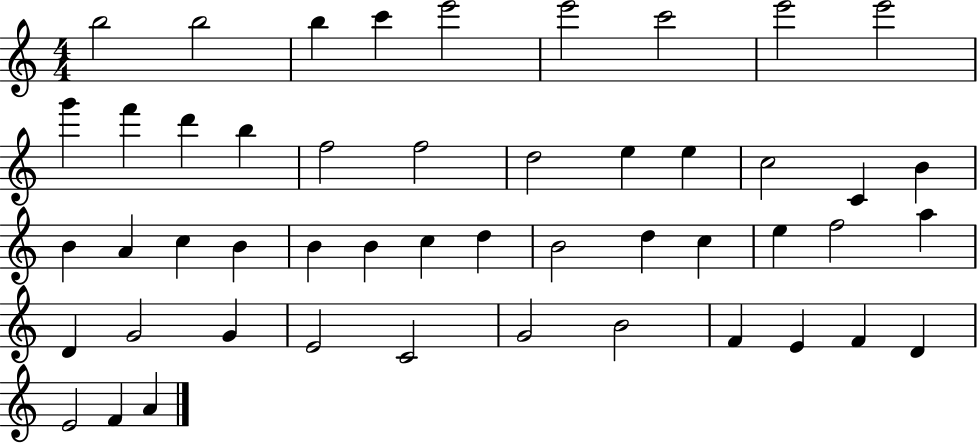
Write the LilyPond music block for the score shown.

{
  \clef treble
  \numericTimeSignature
  \time 4/4
  \key c \major
  b''2 b''2 | b''4 c'''4 e'''2 | e'''2 c'''2 | e'''2 e'''2 | \break g'''4 f'''4 d'''4 b''4 | f''2 f''2 | d''2 e''4 e''4 | c''2 c'4 b'4 | \break b'4 a'4 c''4 b'4 | b'4 b'4 c''4 d''4 | b'2 d''4 c''4 | e''4 f''2 a''4 | \break d'4 g'2 g'4 | e'2 c'2 | g'2 b'2 | f'4 e'4 f'4 d'4 | \break e'2 f'4 a'4 | \bar "|."
}